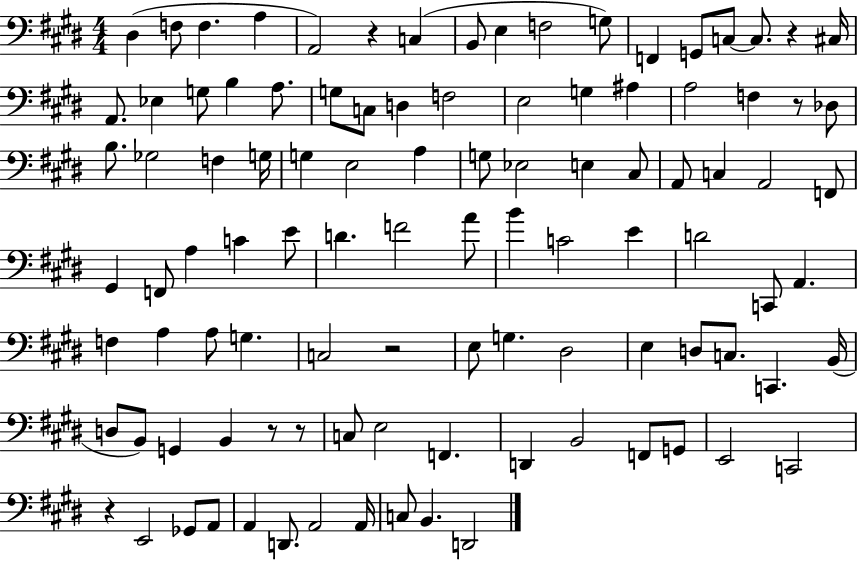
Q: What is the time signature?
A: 4/4